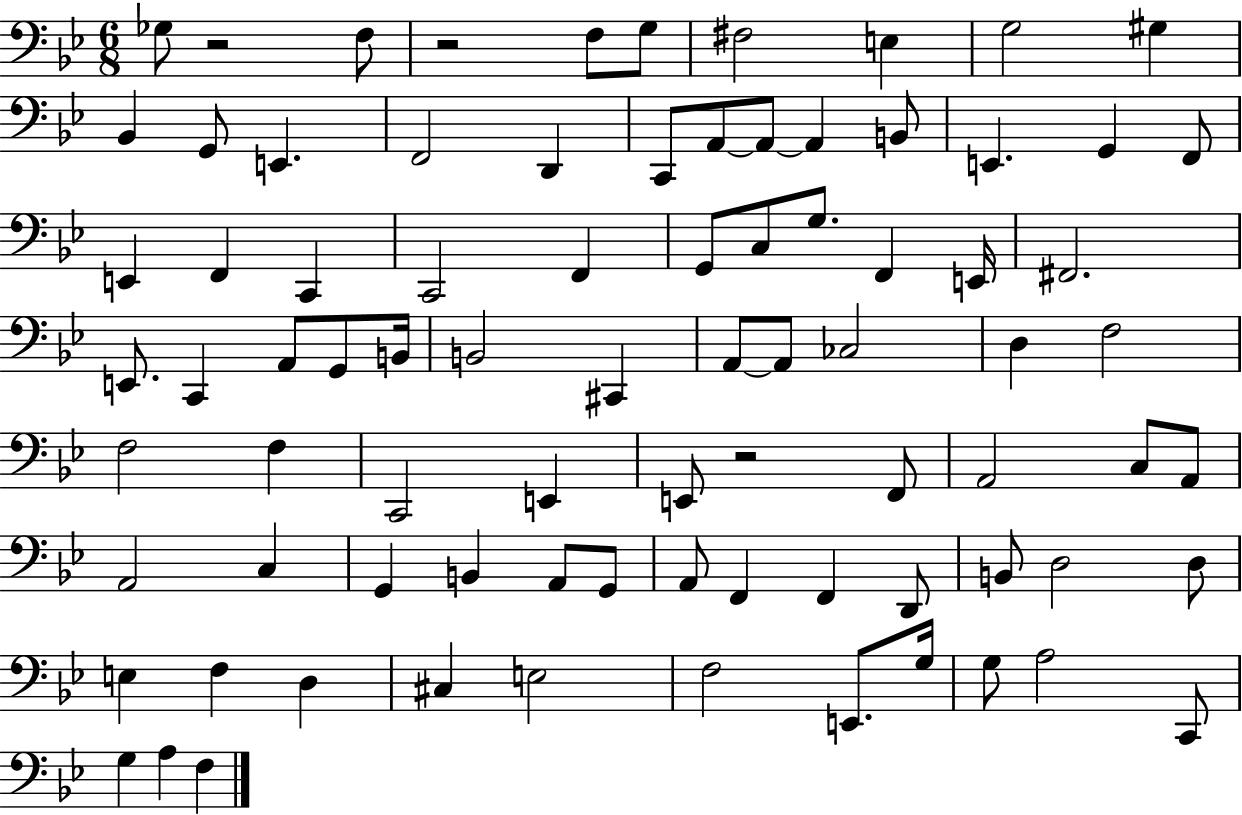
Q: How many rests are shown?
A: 3